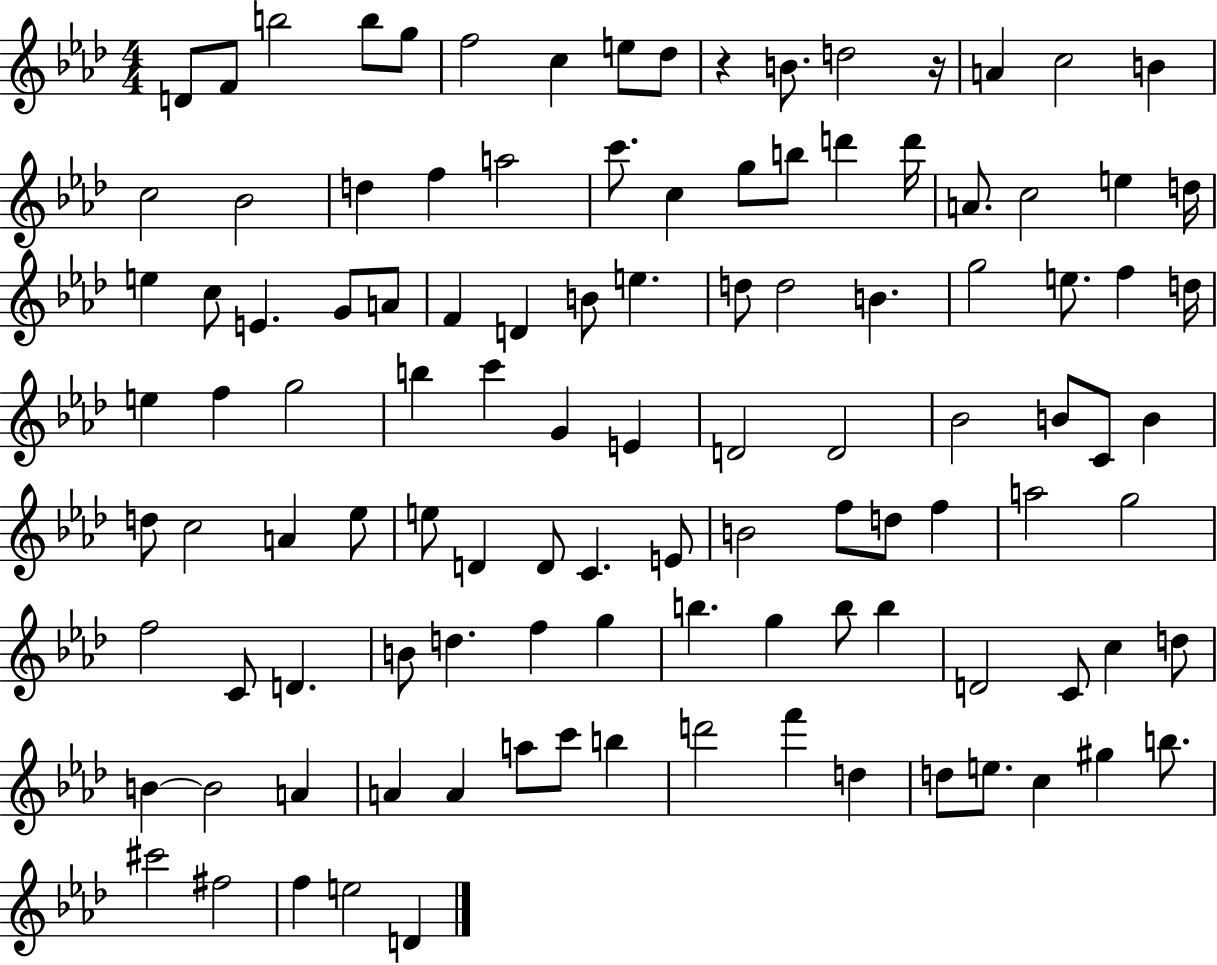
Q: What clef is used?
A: treble